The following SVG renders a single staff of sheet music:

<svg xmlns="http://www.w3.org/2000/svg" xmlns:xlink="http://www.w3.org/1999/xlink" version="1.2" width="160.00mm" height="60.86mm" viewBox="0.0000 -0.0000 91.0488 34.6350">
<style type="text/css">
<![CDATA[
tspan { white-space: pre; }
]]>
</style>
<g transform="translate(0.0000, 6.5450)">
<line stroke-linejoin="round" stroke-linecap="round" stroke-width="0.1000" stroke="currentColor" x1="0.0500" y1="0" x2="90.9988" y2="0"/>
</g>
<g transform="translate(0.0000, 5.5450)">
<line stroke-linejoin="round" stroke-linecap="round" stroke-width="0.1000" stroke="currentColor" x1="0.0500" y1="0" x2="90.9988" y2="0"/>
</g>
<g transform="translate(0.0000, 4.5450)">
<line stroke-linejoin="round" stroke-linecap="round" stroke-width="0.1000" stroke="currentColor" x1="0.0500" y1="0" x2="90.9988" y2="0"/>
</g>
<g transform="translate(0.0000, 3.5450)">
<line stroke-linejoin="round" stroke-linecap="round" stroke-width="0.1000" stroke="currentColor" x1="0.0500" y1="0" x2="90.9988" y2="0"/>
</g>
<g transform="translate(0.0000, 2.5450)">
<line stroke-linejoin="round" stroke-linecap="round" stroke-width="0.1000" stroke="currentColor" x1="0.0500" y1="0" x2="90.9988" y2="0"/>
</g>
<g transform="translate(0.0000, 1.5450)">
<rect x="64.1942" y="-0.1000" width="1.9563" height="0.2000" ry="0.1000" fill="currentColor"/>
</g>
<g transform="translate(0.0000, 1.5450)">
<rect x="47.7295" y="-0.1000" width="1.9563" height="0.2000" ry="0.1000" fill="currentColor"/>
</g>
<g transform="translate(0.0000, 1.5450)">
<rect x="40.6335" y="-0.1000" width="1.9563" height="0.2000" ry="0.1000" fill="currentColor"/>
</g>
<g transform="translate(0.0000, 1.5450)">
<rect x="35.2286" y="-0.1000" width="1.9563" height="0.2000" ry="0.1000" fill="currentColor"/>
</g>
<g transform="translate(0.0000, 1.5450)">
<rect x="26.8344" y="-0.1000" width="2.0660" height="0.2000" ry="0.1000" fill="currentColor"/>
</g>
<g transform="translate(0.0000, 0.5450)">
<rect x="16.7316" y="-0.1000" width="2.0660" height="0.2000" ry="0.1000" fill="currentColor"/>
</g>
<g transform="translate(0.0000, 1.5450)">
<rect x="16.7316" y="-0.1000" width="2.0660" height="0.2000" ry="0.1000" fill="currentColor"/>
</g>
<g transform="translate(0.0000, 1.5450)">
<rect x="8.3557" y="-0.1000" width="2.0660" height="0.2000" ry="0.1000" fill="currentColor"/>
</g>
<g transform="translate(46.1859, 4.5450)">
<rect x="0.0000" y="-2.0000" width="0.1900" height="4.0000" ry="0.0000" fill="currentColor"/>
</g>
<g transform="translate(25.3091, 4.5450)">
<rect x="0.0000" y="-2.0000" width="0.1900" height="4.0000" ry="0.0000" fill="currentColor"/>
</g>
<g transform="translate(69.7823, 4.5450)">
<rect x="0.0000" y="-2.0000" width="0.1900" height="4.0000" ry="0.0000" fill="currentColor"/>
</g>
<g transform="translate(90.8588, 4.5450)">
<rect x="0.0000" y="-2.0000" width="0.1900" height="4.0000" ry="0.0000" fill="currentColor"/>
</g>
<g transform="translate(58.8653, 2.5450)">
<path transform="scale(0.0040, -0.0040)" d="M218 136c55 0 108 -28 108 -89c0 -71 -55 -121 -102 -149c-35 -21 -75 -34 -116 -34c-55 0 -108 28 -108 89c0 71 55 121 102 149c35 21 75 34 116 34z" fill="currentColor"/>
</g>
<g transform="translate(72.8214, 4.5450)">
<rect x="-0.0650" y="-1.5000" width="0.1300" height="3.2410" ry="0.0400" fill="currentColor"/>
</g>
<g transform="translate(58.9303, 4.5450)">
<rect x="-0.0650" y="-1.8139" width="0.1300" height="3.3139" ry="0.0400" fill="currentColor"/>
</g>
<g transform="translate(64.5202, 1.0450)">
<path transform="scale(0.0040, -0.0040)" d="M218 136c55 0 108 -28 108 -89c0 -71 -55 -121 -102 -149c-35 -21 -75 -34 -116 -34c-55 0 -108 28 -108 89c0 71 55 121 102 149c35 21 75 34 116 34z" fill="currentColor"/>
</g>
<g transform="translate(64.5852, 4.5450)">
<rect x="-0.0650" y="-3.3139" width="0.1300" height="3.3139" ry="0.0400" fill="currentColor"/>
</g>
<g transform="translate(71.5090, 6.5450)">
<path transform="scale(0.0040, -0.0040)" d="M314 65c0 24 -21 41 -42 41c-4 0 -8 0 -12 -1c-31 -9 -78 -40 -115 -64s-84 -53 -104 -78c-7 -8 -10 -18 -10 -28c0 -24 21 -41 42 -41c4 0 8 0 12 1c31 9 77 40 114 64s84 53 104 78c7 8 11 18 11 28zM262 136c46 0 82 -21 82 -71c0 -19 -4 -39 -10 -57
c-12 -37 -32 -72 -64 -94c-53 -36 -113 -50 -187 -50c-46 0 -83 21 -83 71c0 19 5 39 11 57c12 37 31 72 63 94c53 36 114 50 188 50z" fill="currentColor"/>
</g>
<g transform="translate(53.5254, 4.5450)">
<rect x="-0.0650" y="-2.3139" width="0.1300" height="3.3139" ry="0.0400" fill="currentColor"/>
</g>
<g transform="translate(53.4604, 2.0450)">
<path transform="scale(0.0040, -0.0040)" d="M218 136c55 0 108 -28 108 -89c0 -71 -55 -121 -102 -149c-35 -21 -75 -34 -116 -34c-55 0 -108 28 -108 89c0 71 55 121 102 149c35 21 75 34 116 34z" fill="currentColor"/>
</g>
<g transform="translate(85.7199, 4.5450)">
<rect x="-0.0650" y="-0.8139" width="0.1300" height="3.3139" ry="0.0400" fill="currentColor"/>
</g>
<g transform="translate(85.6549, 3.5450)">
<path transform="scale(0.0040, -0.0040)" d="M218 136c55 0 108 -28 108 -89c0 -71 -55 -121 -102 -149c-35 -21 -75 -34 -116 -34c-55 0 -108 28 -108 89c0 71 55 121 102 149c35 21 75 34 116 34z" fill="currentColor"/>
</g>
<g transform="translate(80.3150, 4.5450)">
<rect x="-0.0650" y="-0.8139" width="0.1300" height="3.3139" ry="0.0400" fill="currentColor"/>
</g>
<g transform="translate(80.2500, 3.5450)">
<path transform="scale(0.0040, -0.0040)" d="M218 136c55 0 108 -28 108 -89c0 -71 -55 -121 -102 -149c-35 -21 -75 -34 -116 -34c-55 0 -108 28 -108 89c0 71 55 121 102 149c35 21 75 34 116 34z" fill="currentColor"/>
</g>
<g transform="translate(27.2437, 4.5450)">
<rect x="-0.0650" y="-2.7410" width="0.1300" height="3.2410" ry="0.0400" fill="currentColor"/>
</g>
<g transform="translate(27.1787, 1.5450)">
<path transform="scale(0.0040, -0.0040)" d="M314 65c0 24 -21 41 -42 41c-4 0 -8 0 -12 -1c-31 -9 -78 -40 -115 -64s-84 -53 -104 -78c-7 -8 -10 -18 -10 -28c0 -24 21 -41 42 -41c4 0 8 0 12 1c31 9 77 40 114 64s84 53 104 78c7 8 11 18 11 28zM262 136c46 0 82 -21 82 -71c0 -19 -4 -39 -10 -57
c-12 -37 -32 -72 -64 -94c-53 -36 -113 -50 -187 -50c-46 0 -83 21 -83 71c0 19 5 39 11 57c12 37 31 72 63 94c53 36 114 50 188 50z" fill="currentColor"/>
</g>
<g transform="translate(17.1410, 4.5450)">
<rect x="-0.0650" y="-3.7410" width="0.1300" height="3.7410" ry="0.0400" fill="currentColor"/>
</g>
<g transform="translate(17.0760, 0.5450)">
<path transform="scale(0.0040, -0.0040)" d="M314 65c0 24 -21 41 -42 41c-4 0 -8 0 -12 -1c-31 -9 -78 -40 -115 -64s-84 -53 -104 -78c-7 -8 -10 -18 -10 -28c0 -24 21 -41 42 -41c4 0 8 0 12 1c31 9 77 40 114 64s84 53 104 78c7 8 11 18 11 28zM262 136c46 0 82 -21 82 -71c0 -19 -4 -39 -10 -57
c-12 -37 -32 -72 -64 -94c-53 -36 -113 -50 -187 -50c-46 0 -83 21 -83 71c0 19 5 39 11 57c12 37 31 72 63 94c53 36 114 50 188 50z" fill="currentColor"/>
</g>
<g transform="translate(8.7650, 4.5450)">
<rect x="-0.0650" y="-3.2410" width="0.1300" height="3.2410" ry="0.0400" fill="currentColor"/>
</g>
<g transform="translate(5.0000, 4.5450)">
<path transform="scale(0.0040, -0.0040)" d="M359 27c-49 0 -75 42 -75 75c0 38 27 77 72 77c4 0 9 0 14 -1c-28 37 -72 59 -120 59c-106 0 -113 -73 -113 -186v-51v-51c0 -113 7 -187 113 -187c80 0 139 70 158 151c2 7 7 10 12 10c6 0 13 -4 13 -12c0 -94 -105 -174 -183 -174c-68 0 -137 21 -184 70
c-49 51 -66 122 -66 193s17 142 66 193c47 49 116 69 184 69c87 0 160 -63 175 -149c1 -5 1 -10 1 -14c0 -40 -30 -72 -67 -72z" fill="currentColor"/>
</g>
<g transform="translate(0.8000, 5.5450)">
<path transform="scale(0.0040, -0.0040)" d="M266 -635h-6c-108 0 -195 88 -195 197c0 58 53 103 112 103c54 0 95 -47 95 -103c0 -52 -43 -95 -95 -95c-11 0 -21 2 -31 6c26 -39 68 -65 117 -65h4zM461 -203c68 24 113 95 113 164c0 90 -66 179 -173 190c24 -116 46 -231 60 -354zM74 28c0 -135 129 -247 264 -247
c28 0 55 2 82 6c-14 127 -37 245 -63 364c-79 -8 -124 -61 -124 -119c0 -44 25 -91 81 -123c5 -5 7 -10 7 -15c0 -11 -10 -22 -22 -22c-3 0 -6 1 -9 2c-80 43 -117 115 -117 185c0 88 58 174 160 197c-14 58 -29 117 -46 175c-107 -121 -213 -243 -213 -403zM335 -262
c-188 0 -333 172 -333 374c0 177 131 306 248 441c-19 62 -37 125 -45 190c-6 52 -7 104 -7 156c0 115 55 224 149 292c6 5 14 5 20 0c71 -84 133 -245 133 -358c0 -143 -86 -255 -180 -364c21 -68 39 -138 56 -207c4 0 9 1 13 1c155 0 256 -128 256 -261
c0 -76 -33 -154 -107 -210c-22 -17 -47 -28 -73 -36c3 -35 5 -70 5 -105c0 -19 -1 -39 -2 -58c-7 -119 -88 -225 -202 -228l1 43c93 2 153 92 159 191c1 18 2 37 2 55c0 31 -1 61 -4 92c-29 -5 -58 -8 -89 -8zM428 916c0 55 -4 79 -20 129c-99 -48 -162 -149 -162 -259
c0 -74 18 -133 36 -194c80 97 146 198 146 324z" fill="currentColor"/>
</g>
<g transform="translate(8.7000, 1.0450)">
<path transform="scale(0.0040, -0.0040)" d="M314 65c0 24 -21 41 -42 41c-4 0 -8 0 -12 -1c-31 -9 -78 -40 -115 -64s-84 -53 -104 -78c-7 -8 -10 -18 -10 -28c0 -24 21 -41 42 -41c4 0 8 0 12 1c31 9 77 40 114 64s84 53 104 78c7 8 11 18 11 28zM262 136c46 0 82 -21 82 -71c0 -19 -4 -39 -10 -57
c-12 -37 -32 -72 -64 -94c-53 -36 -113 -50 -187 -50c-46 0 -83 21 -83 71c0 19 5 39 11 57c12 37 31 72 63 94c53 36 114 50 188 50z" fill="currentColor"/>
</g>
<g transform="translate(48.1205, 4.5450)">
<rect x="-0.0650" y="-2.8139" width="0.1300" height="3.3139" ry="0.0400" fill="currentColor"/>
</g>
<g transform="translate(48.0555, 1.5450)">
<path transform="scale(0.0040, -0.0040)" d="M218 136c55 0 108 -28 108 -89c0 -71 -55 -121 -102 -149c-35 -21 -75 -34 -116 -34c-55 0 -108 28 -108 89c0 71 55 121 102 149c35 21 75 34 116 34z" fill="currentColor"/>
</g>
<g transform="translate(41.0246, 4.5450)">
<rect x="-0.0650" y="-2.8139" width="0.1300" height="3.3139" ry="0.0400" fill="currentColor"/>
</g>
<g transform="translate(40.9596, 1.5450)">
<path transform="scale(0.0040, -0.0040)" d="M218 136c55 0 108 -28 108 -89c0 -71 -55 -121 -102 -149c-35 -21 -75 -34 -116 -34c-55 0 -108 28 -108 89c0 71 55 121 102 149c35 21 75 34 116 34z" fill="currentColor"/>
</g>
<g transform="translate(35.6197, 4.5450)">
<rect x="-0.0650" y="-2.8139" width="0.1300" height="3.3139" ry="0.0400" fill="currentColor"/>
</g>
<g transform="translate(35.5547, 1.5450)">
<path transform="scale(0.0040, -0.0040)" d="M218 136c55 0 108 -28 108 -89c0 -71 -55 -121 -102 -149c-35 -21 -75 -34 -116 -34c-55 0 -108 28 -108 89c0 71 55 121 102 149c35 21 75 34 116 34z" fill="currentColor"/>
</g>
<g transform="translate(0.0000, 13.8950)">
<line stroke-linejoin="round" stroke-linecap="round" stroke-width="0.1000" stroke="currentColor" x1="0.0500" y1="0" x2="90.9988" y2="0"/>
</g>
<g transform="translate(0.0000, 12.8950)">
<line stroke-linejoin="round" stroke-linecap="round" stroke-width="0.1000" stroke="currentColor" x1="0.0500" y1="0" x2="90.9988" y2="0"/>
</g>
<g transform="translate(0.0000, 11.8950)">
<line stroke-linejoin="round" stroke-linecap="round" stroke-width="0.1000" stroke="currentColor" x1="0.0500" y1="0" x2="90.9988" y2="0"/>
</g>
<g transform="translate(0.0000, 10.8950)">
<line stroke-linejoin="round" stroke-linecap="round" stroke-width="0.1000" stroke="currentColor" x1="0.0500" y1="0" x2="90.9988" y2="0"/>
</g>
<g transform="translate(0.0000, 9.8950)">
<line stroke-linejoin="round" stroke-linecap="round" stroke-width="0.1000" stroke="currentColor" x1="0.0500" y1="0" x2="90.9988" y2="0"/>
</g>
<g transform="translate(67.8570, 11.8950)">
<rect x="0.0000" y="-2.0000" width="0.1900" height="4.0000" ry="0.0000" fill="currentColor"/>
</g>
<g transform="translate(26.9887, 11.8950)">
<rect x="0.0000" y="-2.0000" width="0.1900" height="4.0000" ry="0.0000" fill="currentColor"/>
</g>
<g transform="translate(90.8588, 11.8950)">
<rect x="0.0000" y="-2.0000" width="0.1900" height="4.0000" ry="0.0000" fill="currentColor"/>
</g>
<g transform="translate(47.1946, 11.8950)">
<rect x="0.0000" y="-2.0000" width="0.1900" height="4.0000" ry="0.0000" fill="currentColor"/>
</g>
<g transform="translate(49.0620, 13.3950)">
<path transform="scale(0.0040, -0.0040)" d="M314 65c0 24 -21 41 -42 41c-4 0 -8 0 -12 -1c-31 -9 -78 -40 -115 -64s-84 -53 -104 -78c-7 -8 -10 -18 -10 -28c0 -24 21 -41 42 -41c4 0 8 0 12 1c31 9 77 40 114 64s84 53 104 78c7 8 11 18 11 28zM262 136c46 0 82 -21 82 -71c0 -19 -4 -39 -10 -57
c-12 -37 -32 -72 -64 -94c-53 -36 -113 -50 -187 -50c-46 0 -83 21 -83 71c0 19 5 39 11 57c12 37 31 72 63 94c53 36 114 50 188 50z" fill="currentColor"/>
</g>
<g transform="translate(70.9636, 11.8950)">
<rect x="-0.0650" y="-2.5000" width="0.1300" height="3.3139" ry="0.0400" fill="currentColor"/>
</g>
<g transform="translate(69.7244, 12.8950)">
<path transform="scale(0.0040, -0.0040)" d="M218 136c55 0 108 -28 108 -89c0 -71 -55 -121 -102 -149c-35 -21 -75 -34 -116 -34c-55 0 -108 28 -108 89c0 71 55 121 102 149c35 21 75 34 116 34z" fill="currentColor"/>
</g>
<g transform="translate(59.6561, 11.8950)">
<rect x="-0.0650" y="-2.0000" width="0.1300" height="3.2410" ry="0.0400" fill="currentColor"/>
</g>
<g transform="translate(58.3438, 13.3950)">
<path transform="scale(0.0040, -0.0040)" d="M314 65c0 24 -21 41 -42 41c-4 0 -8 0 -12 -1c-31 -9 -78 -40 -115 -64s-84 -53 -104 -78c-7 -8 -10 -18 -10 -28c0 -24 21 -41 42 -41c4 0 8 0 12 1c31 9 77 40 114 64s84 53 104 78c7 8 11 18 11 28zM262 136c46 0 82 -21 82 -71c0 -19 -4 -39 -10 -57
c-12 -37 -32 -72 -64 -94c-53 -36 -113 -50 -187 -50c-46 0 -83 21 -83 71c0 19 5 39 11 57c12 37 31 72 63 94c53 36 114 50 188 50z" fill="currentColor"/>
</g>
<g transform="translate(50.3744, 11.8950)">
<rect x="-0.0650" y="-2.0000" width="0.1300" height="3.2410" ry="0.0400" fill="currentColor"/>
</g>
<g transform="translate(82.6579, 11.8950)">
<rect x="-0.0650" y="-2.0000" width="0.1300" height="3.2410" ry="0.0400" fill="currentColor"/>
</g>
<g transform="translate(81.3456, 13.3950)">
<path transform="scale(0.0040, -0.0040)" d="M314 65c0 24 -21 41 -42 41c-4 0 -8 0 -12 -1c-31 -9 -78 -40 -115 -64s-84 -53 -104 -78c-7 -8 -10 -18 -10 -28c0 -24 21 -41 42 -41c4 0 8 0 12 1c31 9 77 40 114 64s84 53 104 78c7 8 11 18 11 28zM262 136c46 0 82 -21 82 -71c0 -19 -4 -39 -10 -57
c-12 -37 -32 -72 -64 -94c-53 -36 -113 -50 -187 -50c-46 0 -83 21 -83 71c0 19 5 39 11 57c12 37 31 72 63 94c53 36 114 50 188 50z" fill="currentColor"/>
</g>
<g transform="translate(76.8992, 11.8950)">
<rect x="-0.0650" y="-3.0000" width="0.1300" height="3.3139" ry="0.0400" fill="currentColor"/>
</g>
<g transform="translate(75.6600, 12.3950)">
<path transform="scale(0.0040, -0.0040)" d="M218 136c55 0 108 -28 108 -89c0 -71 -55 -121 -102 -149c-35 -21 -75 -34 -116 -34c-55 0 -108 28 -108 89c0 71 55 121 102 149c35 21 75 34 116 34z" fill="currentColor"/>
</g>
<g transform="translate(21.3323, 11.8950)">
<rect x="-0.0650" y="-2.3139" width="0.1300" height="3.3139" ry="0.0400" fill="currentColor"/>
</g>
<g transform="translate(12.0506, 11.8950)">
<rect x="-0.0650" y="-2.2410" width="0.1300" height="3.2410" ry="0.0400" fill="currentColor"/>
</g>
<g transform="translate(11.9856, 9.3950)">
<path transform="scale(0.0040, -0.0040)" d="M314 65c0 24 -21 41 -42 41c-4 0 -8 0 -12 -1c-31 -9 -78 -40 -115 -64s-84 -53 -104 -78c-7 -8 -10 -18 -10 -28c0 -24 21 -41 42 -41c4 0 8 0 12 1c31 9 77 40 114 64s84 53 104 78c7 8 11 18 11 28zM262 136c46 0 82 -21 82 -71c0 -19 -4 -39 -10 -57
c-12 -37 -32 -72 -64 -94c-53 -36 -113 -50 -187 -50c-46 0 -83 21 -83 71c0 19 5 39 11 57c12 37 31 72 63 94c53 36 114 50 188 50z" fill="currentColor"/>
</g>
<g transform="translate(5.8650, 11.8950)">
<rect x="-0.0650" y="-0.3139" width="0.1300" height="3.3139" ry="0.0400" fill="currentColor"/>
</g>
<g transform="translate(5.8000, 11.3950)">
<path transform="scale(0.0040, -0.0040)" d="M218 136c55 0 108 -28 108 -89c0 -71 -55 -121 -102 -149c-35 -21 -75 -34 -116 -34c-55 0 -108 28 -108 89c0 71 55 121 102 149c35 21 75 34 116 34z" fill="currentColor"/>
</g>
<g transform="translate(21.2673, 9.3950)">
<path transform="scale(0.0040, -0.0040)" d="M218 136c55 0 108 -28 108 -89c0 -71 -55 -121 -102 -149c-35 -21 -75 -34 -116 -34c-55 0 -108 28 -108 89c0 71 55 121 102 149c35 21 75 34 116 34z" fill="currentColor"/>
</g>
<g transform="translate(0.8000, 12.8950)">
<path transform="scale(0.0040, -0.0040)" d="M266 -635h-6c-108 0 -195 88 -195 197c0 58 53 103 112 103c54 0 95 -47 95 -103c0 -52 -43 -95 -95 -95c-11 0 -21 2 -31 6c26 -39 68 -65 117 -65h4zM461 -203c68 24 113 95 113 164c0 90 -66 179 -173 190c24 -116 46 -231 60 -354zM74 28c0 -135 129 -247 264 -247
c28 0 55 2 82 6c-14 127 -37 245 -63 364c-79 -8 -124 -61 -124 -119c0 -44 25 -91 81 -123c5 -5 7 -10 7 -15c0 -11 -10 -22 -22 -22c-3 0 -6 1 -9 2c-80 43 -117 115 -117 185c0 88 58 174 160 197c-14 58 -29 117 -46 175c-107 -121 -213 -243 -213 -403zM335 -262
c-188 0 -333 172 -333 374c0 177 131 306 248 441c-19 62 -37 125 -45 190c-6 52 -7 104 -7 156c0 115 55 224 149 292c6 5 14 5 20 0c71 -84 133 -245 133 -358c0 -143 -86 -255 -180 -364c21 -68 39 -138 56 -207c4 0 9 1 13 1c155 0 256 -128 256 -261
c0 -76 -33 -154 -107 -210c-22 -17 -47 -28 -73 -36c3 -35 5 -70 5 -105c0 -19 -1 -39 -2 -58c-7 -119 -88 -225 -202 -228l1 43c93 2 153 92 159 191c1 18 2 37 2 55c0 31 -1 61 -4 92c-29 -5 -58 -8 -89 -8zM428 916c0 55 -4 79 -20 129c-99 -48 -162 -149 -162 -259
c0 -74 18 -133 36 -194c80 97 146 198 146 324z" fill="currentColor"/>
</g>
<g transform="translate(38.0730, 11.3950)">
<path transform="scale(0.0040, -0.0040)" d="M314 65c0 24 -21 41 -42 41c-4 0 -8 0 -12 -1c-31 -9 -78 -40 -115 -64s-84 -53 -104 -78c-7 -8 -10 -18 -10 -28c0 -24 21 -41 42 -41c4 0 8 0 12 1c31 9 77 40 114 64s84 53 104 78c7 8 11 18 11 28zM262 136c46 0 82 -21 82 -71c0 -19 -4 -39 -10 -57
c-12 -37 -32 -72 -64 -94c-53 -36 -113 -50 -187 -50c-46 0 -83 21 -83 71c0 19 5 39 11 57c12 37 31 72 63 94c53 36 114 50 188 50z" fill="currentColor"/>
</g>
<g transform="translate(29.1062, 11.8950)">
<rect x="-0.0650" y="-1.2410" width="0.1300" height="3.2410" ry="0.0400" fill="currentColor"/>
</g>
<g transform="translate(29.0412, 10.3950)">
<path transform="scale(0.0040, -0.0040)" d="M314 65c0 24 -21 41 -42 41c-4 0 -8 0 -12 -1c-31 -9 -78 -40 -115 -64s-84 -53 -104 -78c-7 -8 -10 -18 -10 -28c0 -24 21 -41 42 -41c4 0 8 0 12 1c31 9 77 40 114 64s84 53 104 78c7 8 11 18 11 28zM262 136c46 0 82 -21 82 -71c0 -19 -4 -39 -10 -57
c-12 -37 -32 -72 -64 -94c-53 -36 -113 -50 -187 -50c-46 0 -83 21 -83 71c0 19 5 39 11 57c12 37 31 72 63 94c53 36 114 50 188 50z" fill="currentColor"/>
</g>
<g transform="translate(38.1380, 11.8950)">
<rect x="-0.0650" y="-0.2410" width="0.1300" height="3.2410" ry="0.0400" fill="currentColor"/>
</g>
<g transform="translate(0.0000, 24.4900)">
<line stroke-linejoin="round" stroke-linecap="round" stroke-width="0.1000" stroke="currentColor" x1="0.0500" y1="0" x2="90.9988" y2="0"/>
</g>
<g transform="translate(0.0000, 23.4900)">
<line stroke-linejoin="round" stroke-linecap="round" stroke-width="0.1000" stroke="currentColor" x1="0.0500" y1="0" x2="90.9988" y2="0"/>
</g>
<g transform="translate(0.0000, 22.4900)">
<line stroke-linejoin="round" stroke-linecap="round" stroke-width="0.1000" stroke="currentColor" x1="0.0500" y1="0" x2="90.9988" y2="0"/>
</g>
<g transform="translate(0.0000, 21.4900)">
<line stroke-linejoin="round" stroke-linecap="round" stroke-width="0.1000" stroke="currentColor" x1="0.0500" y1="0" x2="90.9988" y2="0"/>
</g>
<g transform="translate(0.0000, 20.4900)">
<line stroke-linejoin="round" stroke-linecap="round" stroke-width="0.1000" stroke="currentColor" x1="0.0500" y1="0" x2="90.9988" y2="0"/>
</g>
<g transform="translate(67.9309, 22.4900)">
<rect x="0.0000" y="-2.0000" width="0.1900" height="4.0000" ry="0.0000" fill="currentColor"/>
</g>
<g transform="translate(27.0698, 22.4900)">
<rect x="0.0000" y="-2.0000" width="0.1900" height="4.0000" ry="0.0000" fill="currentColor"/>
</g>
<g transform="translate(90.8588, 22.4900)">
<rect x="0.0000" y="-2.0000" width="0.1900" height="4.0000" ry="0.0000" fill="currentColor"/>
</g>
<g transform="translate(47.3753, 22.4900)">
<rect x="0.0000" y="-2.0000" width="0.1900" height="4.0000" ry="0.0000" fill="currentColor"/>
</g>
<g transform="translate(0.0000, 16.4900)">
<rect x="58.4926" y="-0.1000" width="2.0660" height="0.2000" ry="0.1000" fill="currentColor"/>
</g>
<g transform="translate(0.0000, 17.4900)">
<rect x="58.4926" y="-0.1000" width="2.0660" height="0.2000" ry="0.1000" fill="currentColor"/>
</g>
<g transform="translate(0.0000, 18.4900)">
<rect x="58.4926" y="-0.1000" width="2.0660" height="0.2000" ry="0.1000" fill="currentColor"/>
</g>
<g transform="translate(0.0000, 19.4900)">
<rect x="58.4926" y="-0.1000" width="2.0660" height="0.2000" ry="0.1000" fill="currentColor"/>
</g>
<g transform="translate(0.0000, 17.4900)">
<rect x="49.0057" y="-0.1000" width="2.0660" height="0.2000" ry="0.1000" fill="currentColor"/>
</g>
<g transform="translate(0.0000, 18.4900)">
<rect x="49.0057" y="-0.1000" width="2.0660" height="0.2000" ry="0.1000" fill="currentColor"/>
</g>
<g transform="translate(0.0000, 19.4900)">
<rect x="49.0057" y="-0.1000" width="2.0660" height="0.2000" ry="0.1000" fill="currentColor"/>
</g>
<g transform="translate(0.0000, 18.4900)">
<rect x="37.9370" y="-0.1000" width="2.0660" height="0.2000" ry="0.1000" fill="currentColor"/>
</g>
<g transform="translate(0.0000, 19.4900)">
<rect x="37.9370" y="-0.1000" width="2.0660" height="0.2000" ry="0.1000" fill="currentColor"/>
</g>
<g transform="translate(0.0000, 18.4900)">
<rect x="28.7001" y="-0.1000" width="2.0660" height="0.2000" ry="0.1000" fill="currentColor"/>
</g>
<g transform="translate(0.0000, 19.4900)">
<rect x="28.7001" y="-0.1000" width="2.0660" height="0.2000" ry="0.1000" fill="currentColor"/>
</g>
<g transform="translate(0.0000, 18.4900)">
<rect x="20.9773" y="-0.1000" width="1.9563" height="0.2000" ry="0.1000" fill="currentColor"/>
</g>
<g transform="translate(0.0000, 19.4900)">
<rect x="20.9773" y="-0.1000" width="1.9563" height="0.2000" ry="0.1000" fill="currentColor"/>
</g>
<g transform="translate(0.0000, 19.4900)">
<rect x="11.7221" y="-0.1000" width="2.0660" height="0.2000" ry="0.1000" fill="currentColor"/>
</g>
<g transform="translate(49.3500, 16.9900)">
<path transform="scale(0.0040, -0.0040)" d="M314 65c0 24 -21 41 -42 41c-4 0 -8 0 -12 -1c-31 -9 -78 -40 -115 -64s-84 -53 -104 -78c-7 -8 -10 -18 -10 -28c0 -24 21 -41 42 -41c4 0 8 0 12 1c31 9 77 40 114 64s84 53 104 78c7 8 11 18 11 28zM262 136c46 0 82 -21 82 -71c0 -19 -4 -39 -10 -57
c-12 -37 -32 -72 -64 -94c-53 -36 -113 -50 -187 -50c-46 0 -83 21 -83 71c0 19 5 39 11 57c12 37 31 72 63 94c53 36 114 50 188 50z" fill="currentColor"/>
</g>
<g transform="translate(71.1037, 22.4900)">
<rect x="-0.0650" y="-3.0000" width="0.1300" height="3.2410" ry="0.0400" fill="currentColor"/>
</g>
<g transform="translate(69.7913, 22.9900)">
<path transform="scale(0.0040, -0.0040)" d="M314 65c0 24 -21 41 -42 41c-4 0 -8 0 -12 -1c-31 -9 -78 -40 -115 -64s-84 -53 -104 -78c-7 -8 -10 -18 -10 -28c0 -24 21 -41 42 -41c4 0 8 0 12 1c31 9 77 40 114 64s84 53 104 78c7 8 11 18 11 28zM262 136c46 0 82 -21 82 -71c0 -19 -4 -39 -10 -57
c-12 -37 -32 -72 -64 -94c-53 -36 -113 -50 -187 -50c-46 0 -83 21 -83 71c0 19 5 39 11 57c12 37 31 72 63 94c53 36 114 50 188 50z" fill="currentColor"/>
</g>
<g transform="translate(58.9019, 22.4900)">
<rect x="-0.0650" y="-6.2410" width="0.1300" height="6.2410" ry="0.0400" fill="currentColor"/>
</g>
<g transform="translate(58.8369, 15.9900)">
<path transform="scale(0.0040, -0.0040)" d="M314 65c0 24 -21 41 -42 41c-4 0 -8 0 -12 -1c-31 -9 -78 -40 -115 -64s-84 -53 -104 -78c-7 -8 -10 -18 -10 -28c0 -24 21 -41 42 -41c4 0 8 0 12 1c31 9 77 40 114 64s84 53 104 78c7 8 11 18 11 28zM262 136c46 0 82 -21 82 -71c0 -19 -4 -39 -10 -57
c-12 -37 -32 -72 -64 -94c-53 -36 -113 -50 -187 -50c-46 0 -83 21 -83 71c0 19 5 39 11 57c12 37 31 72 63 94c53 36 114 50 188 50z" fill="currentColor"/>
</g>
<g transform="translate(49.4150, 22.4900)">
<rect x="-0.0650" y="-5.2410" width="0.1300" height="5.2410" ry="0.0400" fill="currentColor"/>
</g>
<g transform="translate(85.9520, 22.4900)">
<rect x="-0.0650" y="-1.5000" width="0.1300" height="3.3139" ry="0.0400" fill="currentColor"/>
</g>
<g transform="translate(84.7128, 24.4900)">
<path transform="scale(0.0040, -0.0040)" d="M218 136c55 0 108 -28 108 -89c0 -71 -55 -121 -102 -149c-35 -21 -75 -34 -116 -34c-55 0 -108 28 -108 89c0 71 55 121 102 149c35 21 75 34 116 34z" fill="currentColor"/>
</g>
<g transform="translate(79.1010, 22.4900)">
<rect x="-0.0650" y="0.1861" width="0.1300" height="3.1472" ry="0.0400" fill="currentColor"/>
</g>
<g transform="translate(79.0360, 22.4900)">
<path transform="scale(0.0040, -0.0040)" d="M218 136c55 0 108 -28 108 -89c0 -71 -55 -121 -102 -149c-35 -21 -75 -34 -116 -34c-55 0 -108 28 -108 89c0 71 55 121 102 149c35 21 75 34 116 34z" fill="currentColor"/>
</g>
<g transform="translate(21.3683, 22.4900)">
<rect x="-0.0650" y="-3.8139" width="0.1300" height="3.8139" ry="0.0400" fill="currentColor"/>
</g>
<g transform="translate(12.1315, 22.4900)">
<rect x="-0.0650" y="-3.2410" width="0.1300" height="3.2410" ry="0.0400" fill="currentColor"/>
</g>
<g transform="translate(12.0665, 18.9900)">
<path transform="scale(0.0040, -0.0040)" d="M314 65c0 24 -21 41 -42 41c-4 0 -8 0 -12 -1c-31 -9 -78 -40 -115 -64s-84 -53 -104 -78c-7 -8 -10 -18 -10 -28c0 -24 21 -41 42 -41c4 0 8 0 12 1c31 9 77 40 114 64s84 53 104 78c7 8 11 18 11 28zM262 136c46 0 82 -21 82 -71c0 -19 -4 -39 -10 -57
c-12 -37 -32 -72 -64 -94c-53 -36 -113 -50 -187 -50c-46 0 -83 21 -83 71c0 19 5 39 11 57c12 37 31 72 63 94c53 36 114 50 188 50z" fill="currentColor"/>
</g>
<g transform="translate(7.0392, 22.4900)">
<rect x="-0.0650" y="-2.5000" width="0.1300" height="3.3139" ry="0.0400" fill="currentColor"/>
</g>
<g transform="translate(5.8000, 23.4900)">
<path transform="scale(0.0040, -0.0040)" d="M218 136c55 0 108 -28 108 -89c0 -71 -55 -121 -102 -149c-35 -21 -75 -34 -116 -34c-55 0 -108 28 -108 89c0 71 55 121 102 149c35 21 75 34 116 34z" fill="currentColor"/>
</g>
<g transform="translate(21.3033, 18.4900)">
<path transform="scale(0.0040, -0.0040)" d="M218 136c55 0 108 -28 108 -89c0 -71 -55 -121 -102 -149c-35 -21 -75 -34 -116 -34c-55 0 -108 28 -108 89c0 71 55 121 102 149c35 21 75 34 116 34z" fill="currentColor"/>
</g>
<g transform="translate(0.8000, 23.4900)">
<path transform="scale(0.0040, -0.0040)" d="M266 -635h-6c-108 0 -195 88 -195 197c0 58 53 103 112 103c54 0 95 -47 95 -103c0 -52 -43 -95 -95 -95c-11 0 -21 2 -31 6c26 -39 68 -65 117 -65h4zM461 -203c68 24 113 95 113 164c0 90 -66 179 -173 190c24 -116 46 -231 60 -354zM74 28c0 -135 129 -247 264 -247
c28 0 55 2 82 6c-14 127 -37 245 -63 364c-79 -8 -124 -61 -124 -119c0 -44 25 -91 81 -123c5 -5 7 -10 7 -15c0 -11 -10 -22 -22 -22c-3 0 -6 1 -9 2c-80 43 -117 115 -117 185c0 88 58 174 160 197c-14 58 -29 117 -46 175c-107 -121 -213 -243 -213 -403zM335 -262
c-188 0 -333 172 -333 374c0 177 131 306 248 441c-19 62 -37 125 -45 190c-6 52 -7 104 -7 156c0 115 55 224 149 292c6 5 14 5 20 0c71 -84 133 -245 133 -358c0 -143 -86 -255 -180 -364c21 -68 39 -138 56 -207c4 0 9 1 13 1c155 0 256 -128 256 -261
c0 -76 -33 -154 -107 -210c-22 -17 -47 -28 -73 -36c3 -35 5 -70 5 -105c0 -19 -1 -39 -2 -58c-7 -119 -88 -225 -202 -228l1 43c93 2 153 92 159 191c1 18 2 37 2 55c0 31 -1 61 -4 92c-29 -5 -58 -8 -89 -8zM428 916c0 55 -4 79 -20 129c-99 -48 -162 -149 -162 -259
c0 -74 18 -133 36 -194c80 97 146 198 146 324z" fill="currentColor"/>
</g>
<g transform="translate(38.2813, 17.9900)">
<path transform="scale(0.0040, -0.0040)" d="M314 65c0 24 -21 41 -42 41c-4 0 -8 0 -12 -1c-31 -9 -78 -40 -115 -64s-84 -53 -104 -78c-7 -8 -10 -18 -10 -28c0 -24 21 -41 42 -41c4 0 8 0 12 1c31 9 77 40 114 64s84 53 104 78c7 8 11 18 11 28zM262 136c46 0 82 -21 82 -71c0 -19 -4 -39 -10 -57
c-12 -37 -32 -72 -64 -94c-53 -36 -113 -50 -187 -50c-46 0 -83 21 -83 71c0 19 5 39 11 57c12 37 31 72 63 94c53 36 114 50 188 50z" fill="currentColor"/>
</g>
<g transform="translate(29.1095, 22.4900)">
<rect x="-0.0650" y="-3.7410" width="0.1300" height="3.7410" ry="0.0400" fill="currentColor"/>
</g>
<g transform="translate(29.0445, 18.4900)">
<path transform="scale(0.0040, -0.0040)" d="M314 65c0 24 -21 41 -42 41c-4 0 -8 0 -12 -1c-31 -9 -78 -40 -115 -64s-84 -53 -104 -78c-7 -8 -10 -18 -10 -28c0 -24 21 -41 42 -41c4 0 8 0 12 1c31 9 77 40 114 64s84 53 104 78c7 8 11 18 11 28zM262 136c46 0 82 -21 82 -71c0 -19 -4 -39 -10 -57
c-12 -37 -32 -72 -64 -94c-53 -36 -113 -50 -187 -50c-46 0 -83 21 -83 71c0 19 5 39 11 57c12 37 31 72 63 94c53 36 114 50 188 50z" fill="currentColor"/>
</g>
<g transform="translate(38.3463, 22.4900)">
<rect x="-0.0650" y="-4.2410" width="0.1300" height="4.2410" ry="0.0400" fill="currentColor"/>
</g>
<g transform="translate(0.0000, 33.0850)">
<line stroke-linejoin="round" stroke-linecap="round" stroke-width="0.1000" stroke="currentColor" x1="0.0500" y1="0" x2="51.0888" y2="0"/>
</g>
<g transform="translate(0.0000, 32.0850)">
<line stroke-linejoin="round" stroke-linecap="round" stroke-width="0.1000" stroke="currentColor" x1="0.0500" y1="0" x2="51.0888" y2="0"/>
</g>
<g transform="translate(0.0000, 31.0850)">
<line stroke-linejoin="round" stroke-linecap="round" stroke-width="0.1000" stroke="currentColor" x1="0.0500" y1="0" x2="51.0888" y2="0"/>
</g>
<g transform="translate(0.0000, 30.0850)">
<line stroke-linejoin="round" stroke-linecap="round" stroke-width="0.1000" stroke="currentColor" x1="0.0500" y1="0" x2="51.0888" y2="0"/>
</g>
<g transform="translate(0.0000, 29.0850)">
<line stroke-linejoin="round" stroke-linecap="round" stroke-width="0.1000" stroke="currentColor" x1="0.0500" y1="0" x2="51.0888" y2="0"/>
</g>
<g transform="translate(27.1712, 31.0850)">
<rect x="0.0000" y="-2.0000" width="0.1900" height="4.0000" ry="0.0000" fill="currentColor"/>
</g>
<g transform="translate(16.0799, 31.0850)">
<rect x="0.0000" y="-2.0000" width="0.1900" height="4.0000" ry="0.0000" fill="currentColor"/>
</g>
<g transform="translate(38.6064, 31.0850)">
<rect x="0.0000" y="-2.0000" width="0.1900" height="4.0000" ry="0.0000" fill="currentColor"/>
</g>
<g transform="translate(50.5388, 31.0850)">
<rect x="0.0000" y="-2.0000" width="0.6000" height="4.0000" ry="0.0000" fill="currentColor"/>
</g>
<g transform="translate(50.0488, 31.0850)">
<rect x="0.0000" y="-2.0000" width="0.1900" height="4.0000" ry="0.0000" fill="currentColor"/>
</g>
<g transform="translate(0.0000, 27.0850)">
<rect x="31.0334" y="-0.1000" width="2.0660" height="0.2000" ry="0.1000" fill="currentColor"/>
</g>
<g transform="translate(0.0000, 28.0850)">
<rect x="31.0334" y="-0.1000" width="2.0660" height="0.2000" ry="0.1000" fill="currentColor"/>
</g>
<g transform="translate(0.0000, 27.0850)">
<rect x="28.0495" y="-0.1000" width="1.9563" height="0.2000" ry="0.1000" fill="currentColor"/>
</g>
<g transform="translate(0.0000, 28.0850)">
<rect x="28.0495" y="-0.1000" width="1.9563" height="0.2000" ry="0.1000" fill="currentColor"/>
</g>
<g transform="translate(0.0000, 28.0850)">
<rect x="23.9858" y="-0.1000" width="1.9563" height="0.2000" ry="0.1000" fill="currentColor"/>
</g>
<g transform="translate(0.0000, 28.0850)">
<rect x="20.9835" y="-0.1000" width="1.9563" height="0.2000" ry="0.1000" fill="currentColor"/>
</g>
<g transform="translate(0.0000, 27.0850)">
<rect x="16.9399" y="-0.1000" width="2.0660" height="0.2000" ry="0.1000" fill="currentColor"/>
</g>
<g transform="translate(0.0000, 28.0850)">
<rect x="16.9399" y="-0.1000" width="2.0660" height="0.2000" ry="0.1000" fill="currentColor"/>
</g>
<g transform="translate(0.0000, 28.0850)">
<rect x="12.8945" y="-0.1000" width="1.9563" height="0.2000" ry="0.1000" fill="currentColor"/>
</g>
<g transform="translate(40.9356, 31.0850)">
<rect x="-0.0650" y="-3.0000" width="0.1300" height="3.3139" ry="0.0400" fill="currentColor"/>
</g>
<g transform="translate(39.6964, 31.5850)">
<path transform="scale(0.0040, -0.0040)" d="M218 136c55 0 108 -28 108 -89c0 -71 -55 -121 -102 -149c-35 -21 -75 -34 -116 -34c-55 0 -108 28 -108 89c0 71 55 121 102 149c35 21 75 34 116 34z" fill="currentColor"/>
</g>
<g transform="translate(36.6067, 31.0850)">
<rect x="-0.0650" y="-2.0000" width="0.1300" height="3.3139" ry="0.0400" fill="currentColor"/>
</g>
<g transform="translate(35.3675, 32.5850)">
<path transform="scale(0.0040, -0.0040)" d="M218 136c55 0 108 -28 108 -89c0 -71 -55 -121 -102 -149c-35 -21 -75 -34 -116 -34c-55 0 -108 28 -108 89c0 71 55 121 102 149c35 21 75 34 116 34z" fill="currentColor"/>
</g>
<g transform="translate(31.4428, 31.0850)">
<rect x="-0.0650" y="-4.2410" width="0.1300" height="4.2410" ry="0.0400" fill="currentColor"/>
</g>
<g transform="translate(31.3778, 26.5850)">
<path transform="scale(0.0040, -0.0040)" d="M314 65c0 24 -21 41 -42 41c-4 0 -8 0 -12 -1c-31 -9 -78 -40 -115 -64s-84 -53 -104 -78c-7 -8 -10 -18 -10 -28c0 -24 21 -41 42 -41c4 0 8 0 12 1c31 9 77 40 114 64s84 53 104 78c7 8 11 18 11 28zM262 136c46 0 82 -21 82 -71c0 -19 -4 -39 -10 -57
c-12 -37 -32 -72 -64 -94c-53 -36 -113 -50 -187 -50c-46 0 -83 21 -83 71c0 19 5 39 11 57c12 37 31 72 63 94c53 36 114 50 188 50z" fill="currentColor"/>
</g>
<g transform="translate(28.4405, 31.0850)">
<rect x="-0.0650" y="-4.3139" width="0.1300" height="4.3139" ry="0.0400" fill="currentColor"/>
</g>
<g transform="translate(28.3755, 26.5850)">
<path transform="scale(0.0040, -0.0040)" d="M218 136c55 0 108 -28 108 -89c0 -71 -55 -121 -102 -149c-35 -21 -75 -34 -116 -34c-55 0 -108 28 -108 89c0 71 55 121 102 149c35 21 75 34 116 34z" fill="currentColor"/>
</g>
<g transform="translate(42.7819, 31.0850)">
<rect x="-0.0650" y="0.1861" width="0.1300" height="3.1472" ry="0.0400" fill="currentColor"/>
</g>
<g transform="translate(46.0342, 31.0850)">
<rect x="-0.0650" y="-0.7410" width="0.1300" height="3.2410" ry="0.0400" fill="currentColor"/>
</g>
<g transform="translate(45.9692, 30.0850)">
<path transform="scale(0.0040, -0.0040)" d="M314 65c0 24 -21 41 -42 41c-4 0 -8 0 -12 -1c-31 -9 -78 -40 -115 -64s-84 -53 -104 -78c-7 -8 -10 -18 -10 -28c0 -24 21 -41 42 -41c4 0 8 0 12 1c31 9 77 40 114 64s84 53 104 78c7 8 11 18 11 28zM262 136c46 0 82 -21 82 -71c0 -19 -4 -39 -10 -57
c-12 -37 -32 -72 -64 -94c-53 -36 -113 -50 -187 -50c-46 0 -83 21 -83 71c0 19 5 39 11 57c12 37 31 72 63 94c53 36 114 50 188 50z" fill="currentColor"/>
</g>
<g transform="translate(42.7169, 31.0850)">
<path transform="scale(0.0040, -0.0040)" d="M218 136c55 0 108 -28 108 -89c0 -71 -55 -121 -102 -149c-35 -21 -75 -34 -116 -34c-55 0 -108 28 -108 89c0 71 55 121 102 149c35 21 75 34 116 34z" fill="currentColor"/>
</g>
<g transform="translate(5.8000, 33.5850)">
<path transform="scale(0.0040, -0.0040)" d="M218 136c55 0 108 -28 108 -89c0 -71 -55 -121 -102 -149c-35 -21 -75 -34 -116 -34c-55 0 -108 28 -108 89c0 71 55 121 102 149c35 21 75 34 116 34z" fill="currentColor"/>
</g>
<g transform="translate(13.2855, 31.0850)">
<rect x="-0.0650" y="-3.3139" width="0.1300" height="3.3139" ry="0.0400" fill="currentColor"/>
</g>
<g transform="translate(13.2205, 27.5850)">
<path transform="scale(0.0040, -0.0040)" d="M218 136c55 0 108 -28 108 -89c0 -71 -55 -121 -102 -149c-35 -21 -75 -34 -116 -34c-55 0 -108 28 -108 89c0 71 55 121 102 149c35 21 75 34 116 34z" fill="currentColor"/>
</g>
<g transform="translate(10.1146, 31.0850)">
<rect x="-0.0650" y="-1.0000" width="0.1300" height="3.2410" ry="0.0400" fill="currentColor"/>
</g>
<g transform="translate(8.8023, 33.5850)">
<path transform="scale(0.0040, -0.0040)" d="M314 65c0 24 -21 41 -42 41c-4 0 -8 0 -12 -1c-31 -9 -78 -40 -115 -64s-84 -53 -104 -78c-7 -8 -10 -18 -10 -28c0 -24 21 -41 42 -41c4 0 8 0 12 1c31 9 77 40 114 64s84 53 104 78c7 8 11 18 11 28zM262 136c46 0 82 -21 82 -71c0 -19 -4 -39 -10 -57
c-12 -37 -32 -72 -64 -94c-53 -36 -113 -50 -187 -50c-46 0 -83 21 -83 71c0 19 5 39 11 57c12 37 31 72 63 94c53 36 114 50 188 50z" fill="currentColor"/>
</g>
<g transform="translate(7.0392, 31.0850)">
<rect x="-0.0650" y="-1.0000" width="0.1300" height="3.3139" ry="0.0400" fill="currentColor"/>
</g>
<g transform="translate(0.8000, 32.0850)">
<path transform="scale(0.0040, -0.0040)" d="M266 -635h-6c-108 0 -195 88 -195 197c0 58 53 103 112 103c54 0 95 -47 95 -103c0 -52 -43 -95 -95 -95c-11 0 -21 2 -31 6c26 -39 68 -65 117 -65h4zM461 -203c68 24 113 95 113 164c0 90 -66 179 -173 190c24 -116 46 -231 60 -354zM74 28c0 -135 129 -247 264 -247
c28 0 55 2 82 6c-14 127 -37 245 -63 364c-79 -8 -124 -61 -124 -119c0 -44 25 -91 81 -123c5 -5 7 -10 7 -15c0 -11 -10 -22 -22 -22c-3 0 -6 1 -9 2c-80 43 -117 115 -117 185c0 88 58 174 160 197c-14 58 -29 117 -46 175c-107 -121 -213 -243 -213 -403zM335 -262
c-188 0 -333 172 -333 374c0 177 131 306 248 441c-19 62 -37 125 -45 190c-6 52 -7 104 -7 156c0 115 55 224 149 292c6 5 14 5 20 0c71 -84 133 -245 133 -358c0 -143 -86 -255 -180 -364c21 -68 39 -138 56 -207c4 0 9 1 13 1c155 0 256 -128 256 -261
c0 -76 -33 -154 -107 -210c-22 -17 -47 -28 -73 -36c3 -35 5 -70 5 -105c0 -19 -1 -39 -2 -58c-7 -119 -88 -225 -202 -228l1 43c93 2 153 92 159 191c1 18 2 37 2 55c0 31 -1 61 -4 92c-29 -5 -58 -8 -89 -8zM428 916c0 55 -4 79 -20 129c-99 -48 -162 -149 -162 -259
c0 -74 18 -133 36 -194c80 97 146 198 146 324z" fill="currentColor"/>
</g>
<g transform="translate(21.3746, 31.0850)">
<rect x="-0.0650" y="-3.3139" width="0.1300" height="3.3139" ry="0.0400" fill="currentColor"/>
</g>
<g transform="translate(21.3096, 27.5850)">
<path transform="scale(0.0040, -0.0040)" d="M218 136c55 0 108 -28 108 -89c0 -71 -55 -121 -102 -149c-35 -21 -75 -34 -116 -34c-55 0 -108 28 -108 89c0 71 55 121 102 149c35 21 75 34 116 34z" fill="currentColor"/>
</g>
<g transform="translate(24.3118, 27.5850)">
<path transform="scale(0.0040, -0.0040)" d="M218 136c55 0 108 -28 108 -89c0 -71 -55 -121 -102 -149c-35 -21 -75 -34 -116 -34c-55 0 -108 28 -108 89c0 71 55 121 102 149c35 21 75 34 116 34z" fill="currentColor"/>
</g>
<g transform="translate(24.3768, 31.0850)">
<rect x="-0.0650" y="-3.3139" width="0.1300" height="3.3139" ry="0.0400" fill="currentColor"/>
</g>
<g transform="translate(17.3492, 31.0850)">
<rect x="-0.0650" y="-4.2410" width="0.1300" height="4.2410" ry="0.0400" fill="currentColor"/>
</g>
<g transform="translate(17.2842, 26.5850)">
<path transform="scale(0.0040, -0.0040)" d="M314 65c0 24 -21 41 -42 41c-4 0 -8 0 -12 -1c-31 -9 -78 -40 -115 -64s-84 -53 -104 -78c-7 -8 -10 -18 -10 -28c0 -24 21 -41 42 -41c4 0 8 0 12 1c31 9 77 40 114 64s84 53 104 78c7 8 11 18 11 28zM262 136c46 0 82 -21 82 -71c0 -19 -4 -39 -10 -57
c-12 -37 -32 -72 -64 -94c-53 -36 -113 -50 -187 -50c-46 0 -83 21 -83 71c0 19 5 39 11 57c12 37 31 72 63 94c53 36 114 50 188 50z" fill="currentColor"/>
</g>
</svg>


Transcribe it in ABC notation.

X:1
T:
M:C
L:1/8
K:C
b4 c'4 | a4 a2 a2 | a2 g2 f2 b2 | E4 d2 d2 |
c2 g4 g2 | e4 c4 | F4 F4 | G2 A2 F4 |
G2 b4 c'2 | c'4 d'4 | f'4 a'4 | A4 B2 E2 |
D2 D4 b2 | d'4 b2 b2 | d'2 d'4 F2 | A2 B2 d4 |]